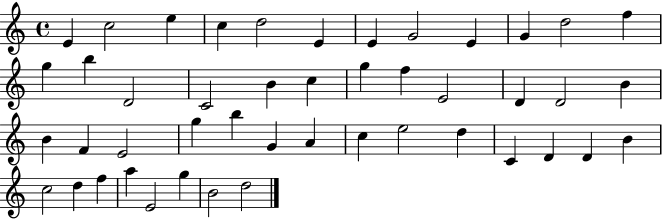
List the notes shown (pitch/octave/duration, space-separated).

E4/q C5/h E5/q C5/q D5/h E4/q E4/q G4/h E4/q G4/q D5/h F5/q G5/q B5/q D4/h C4/h B4/q C5/q G5/q F5/q E4/h D4/q D4/h B4/q B4/q F4/q E4/h G5/q B5/q G4/q A4/q C5/q E5/h D5/q C4/q D4/q D4/q B4/q C5/h D5/q F5/q A5/q E4/h G5/q B4/h D5/h